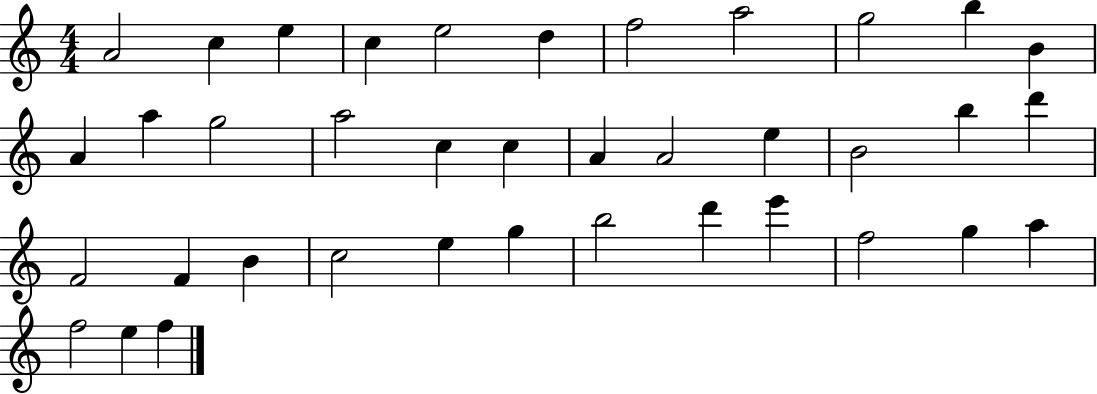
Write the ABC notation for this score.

X:1
T:
M:4/4
L:1/8
K:C
A4 c2 e2 | c2 e4 d2 | f4 a4 | g4 b2 B2 |
A2 a2 g4 | a4 c2 c2 | A2 A4 e2 | B4 b2 d'2 |
F4 F2 B2 | c4 e2 g2 | b4 d'2 e'2 | f4 g2 a2 |
f4 e2 f2 |]